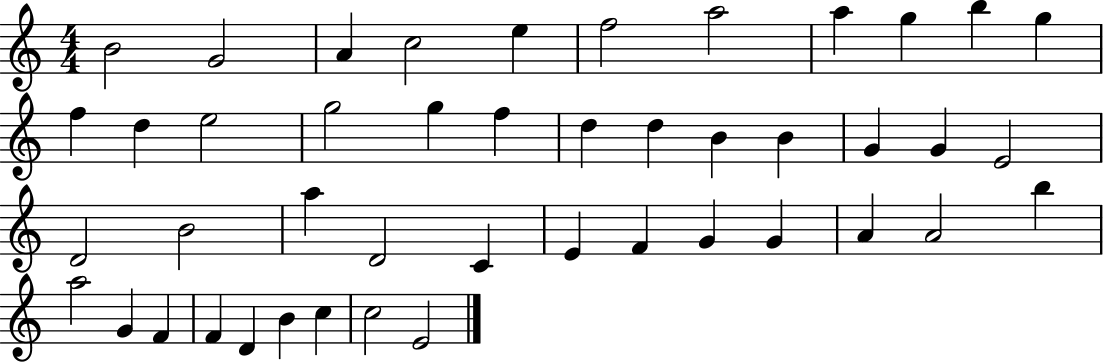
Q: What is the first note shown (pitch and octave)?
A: B4